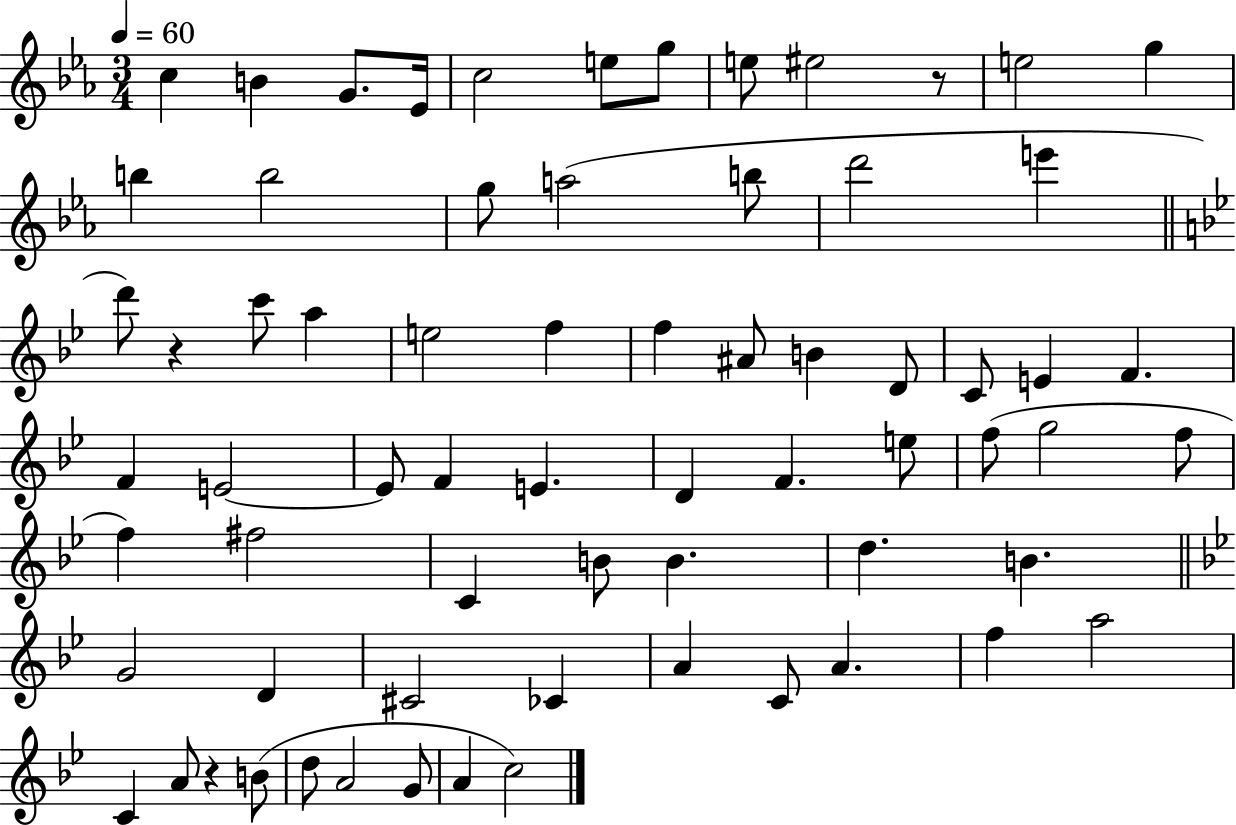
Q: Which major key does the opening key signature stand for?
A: Eb major